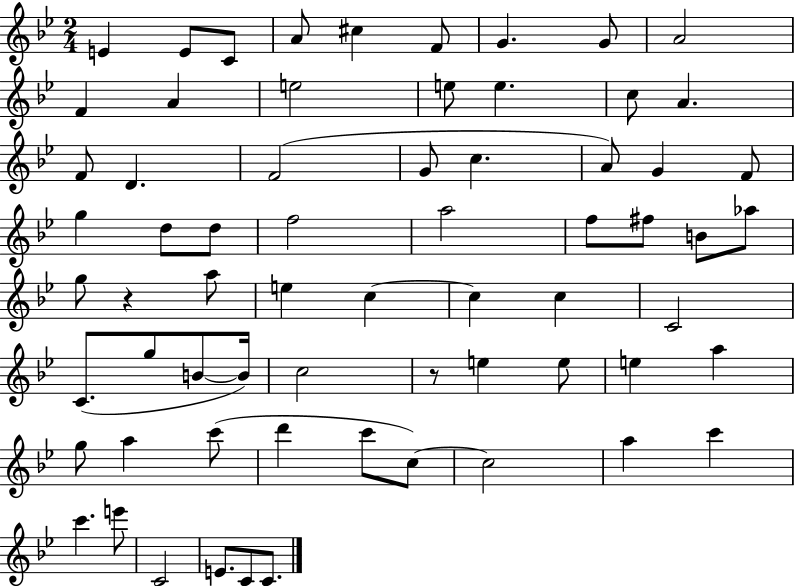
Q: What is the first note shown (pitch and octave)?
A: E4